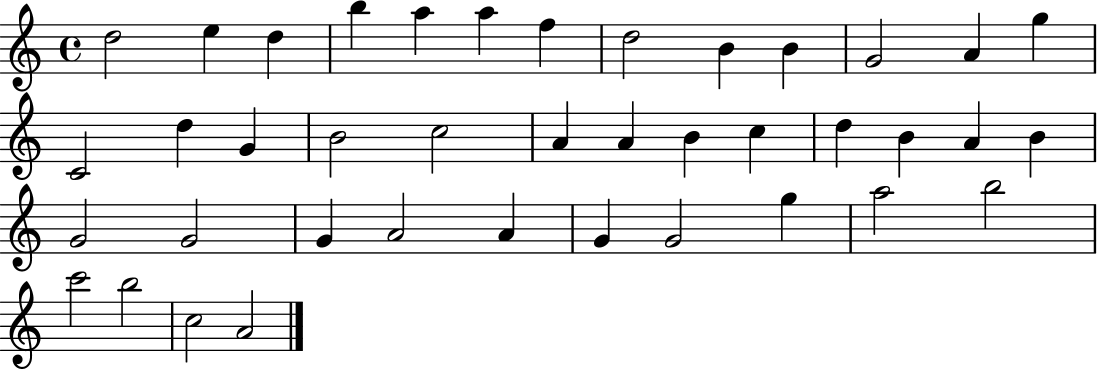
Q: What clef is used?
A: treble